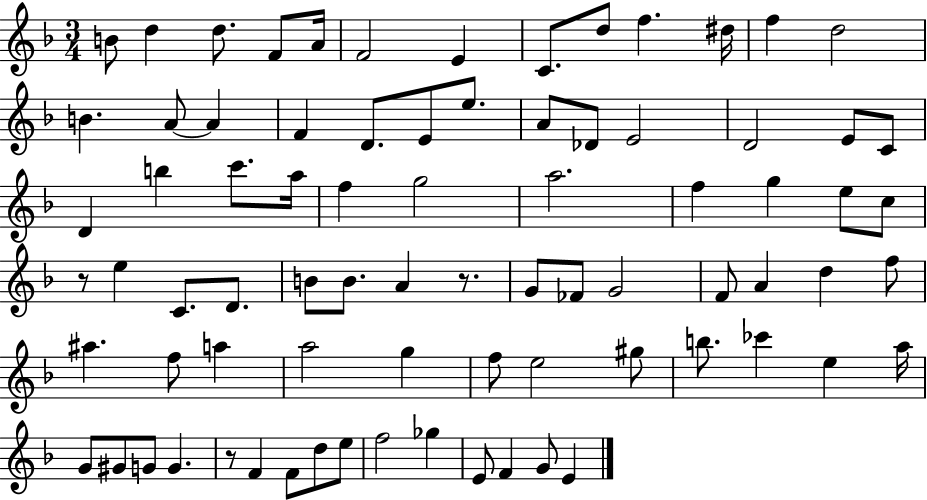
X:1
T:
M:3/4
L:1/8
K:F
=B d2 d3/2 F A/2 | F4 E2 | C3/2 d f3 ^d/2 | f2 d4 |
=B3 A- A2 | F2 D3/2 E e3/2 | A _D E4 | D4 E C |
D2 =b2 c'3/2 a/2 | f2 g4 | a6 | f2 g2 e c |
z e2 C3/2 D3/2 | =B =B3/2 A2 z3/2 | G _F G4 | F A2 d2 f |
^a3 f =a2 | a4 g2 | f e4 ^g | =b3/2 _c'2 e2 a/2 |
G ^G =G =G3 | z F2 F d e | f4 _g2 | E F2 G E2 |]